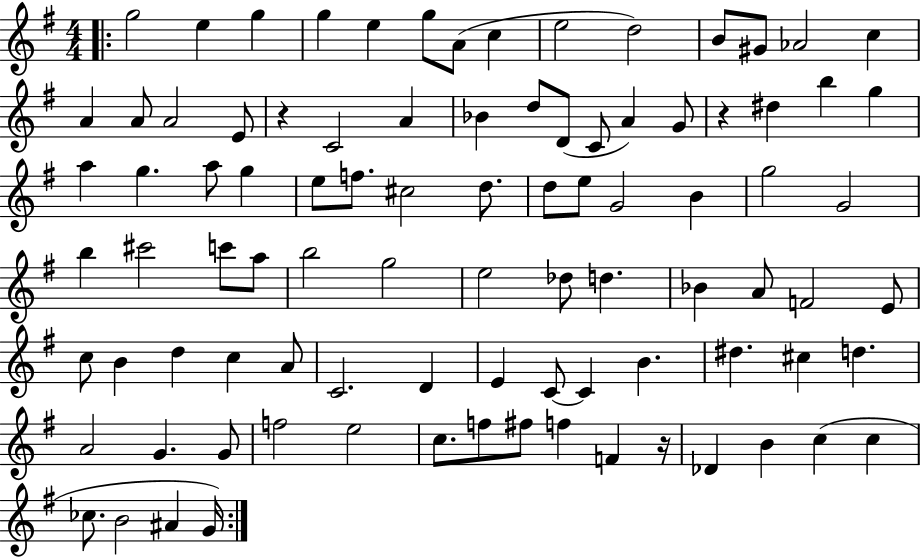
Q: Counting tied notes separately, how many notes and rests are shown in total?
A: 91